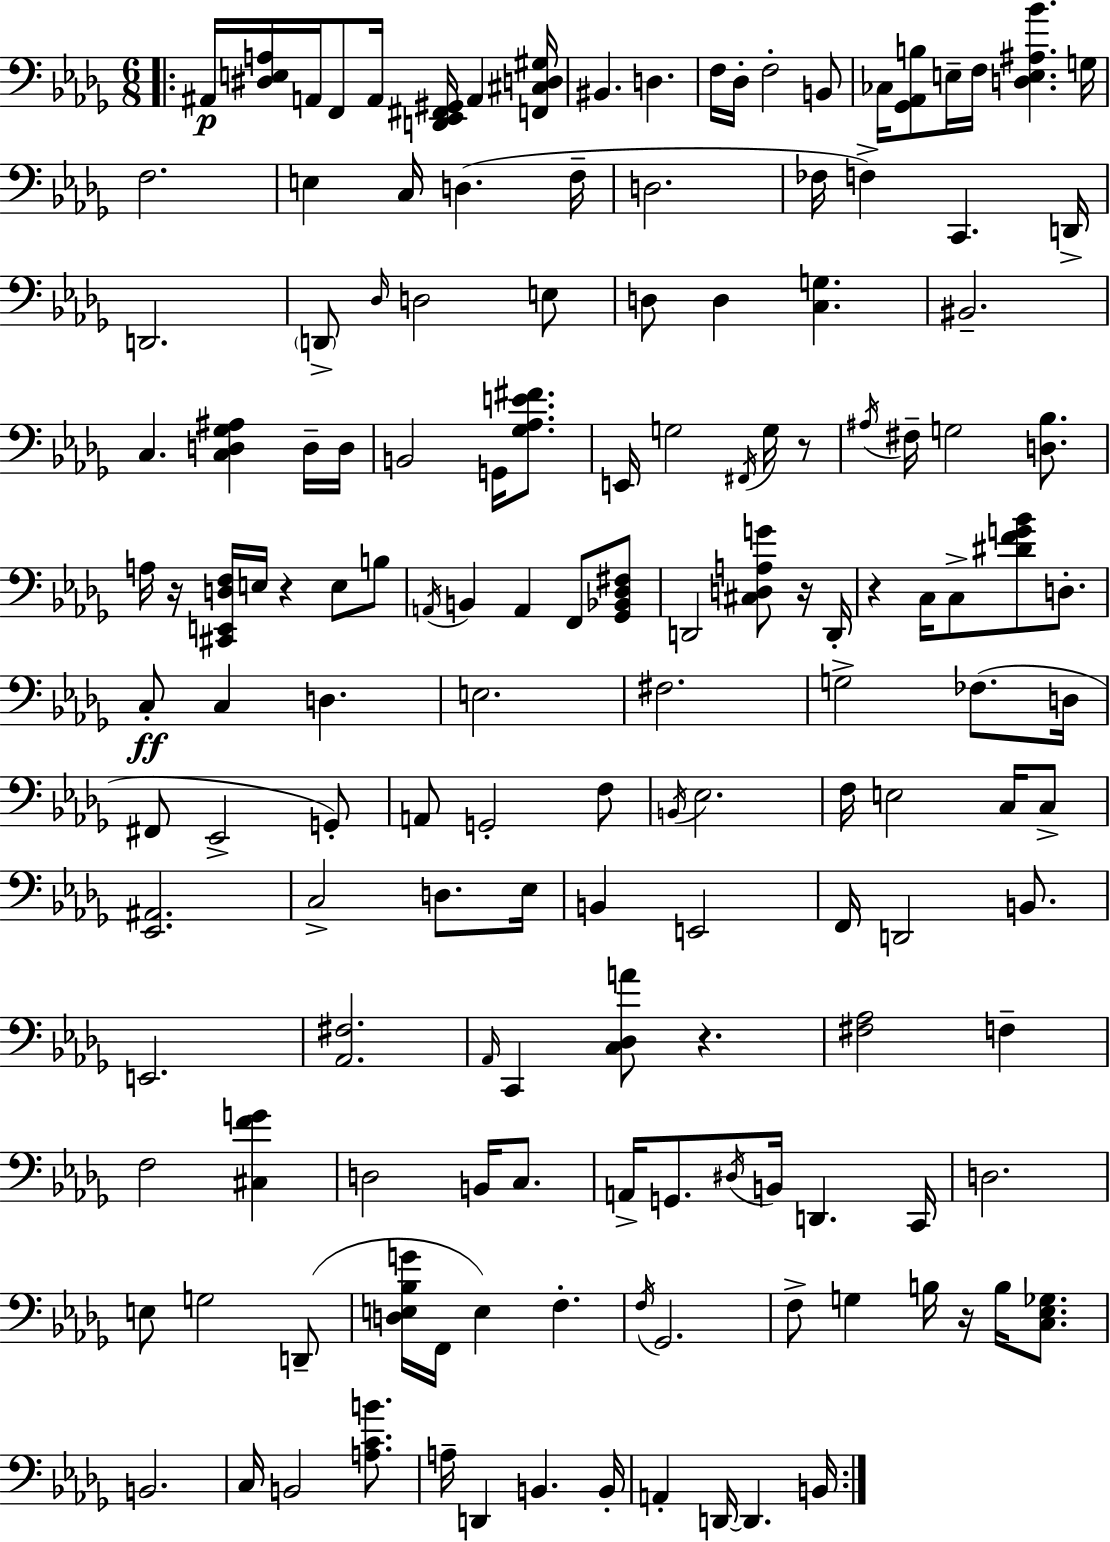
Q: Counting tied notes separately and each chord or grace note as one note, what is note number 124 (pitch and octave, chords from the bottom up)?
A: F2